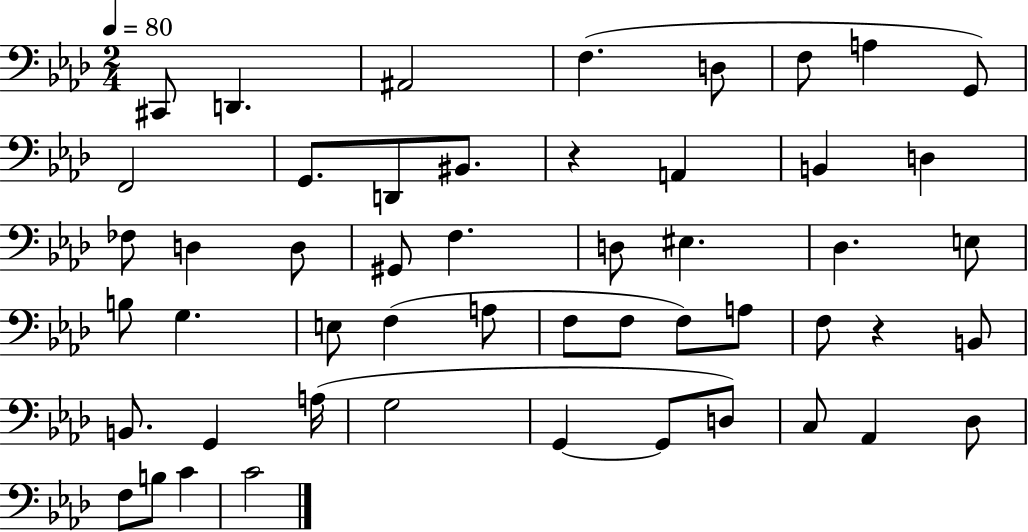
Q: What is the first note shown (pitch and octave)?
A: C#2